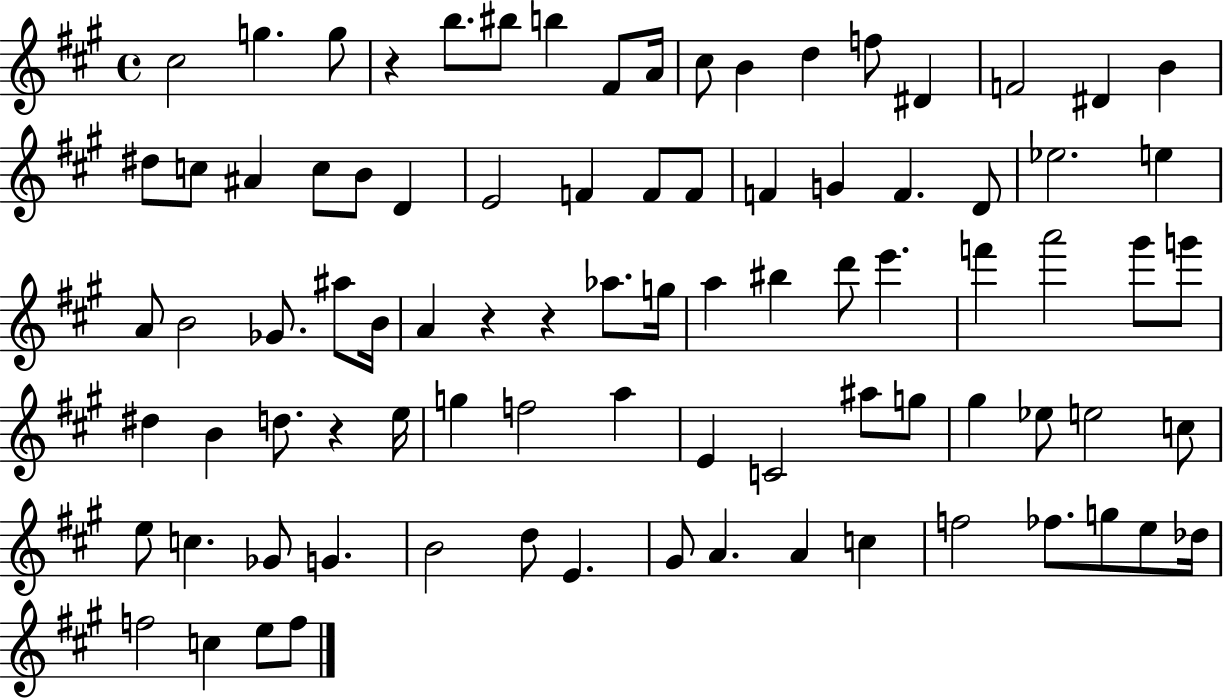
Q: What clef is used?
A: treble